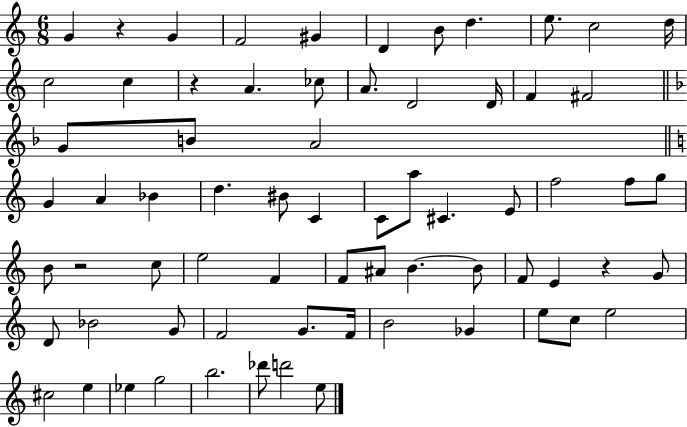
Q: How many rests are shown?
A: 4